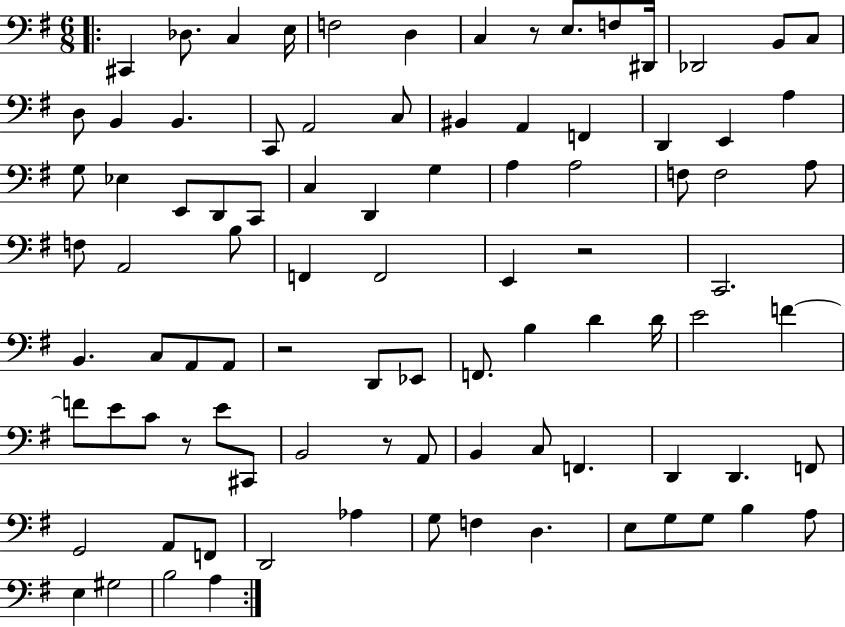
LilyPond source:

{
  \clef bass
  \numericTimeSignature
  \time 6/8
  \key g \major
  \repeat volta 2 { \bar ".|:" cis,4 des8. c4 e16 | f2 d4 | c4 r8 e8. f8 dis,16 | des,2 b,8 c8 | \break d8 b,4 b,4. | c,8 a,2 c8 | bis,4 a,4 f,4 | d,4 e,4 a4 | \break g8 ees4 e,8 d,8 c,8 | c4 d,4 g4 | a4 a2 | f8 f2 a8 | \break f8 a,2 b8 | f,4 f,2 | e,4 r2 | c,2. | \break b,4. c8 a,8 a,8 | r2 d,8 ees,8 | f,8. b4 d'4 d'16 | e'2 f'4~ | \break f'8 e'8 c'8 r8 e'8 cis,8 | b,2 r8 a,8 | b,4 c8 f,4. | d,4 d,4. f,8 | \break g,2 a,8 f,8 | d,2 aes4 | g8 f4 d4. | e8 g8 g8 b4 a8 | \break e4 gis2 | b2 a4 | }
}